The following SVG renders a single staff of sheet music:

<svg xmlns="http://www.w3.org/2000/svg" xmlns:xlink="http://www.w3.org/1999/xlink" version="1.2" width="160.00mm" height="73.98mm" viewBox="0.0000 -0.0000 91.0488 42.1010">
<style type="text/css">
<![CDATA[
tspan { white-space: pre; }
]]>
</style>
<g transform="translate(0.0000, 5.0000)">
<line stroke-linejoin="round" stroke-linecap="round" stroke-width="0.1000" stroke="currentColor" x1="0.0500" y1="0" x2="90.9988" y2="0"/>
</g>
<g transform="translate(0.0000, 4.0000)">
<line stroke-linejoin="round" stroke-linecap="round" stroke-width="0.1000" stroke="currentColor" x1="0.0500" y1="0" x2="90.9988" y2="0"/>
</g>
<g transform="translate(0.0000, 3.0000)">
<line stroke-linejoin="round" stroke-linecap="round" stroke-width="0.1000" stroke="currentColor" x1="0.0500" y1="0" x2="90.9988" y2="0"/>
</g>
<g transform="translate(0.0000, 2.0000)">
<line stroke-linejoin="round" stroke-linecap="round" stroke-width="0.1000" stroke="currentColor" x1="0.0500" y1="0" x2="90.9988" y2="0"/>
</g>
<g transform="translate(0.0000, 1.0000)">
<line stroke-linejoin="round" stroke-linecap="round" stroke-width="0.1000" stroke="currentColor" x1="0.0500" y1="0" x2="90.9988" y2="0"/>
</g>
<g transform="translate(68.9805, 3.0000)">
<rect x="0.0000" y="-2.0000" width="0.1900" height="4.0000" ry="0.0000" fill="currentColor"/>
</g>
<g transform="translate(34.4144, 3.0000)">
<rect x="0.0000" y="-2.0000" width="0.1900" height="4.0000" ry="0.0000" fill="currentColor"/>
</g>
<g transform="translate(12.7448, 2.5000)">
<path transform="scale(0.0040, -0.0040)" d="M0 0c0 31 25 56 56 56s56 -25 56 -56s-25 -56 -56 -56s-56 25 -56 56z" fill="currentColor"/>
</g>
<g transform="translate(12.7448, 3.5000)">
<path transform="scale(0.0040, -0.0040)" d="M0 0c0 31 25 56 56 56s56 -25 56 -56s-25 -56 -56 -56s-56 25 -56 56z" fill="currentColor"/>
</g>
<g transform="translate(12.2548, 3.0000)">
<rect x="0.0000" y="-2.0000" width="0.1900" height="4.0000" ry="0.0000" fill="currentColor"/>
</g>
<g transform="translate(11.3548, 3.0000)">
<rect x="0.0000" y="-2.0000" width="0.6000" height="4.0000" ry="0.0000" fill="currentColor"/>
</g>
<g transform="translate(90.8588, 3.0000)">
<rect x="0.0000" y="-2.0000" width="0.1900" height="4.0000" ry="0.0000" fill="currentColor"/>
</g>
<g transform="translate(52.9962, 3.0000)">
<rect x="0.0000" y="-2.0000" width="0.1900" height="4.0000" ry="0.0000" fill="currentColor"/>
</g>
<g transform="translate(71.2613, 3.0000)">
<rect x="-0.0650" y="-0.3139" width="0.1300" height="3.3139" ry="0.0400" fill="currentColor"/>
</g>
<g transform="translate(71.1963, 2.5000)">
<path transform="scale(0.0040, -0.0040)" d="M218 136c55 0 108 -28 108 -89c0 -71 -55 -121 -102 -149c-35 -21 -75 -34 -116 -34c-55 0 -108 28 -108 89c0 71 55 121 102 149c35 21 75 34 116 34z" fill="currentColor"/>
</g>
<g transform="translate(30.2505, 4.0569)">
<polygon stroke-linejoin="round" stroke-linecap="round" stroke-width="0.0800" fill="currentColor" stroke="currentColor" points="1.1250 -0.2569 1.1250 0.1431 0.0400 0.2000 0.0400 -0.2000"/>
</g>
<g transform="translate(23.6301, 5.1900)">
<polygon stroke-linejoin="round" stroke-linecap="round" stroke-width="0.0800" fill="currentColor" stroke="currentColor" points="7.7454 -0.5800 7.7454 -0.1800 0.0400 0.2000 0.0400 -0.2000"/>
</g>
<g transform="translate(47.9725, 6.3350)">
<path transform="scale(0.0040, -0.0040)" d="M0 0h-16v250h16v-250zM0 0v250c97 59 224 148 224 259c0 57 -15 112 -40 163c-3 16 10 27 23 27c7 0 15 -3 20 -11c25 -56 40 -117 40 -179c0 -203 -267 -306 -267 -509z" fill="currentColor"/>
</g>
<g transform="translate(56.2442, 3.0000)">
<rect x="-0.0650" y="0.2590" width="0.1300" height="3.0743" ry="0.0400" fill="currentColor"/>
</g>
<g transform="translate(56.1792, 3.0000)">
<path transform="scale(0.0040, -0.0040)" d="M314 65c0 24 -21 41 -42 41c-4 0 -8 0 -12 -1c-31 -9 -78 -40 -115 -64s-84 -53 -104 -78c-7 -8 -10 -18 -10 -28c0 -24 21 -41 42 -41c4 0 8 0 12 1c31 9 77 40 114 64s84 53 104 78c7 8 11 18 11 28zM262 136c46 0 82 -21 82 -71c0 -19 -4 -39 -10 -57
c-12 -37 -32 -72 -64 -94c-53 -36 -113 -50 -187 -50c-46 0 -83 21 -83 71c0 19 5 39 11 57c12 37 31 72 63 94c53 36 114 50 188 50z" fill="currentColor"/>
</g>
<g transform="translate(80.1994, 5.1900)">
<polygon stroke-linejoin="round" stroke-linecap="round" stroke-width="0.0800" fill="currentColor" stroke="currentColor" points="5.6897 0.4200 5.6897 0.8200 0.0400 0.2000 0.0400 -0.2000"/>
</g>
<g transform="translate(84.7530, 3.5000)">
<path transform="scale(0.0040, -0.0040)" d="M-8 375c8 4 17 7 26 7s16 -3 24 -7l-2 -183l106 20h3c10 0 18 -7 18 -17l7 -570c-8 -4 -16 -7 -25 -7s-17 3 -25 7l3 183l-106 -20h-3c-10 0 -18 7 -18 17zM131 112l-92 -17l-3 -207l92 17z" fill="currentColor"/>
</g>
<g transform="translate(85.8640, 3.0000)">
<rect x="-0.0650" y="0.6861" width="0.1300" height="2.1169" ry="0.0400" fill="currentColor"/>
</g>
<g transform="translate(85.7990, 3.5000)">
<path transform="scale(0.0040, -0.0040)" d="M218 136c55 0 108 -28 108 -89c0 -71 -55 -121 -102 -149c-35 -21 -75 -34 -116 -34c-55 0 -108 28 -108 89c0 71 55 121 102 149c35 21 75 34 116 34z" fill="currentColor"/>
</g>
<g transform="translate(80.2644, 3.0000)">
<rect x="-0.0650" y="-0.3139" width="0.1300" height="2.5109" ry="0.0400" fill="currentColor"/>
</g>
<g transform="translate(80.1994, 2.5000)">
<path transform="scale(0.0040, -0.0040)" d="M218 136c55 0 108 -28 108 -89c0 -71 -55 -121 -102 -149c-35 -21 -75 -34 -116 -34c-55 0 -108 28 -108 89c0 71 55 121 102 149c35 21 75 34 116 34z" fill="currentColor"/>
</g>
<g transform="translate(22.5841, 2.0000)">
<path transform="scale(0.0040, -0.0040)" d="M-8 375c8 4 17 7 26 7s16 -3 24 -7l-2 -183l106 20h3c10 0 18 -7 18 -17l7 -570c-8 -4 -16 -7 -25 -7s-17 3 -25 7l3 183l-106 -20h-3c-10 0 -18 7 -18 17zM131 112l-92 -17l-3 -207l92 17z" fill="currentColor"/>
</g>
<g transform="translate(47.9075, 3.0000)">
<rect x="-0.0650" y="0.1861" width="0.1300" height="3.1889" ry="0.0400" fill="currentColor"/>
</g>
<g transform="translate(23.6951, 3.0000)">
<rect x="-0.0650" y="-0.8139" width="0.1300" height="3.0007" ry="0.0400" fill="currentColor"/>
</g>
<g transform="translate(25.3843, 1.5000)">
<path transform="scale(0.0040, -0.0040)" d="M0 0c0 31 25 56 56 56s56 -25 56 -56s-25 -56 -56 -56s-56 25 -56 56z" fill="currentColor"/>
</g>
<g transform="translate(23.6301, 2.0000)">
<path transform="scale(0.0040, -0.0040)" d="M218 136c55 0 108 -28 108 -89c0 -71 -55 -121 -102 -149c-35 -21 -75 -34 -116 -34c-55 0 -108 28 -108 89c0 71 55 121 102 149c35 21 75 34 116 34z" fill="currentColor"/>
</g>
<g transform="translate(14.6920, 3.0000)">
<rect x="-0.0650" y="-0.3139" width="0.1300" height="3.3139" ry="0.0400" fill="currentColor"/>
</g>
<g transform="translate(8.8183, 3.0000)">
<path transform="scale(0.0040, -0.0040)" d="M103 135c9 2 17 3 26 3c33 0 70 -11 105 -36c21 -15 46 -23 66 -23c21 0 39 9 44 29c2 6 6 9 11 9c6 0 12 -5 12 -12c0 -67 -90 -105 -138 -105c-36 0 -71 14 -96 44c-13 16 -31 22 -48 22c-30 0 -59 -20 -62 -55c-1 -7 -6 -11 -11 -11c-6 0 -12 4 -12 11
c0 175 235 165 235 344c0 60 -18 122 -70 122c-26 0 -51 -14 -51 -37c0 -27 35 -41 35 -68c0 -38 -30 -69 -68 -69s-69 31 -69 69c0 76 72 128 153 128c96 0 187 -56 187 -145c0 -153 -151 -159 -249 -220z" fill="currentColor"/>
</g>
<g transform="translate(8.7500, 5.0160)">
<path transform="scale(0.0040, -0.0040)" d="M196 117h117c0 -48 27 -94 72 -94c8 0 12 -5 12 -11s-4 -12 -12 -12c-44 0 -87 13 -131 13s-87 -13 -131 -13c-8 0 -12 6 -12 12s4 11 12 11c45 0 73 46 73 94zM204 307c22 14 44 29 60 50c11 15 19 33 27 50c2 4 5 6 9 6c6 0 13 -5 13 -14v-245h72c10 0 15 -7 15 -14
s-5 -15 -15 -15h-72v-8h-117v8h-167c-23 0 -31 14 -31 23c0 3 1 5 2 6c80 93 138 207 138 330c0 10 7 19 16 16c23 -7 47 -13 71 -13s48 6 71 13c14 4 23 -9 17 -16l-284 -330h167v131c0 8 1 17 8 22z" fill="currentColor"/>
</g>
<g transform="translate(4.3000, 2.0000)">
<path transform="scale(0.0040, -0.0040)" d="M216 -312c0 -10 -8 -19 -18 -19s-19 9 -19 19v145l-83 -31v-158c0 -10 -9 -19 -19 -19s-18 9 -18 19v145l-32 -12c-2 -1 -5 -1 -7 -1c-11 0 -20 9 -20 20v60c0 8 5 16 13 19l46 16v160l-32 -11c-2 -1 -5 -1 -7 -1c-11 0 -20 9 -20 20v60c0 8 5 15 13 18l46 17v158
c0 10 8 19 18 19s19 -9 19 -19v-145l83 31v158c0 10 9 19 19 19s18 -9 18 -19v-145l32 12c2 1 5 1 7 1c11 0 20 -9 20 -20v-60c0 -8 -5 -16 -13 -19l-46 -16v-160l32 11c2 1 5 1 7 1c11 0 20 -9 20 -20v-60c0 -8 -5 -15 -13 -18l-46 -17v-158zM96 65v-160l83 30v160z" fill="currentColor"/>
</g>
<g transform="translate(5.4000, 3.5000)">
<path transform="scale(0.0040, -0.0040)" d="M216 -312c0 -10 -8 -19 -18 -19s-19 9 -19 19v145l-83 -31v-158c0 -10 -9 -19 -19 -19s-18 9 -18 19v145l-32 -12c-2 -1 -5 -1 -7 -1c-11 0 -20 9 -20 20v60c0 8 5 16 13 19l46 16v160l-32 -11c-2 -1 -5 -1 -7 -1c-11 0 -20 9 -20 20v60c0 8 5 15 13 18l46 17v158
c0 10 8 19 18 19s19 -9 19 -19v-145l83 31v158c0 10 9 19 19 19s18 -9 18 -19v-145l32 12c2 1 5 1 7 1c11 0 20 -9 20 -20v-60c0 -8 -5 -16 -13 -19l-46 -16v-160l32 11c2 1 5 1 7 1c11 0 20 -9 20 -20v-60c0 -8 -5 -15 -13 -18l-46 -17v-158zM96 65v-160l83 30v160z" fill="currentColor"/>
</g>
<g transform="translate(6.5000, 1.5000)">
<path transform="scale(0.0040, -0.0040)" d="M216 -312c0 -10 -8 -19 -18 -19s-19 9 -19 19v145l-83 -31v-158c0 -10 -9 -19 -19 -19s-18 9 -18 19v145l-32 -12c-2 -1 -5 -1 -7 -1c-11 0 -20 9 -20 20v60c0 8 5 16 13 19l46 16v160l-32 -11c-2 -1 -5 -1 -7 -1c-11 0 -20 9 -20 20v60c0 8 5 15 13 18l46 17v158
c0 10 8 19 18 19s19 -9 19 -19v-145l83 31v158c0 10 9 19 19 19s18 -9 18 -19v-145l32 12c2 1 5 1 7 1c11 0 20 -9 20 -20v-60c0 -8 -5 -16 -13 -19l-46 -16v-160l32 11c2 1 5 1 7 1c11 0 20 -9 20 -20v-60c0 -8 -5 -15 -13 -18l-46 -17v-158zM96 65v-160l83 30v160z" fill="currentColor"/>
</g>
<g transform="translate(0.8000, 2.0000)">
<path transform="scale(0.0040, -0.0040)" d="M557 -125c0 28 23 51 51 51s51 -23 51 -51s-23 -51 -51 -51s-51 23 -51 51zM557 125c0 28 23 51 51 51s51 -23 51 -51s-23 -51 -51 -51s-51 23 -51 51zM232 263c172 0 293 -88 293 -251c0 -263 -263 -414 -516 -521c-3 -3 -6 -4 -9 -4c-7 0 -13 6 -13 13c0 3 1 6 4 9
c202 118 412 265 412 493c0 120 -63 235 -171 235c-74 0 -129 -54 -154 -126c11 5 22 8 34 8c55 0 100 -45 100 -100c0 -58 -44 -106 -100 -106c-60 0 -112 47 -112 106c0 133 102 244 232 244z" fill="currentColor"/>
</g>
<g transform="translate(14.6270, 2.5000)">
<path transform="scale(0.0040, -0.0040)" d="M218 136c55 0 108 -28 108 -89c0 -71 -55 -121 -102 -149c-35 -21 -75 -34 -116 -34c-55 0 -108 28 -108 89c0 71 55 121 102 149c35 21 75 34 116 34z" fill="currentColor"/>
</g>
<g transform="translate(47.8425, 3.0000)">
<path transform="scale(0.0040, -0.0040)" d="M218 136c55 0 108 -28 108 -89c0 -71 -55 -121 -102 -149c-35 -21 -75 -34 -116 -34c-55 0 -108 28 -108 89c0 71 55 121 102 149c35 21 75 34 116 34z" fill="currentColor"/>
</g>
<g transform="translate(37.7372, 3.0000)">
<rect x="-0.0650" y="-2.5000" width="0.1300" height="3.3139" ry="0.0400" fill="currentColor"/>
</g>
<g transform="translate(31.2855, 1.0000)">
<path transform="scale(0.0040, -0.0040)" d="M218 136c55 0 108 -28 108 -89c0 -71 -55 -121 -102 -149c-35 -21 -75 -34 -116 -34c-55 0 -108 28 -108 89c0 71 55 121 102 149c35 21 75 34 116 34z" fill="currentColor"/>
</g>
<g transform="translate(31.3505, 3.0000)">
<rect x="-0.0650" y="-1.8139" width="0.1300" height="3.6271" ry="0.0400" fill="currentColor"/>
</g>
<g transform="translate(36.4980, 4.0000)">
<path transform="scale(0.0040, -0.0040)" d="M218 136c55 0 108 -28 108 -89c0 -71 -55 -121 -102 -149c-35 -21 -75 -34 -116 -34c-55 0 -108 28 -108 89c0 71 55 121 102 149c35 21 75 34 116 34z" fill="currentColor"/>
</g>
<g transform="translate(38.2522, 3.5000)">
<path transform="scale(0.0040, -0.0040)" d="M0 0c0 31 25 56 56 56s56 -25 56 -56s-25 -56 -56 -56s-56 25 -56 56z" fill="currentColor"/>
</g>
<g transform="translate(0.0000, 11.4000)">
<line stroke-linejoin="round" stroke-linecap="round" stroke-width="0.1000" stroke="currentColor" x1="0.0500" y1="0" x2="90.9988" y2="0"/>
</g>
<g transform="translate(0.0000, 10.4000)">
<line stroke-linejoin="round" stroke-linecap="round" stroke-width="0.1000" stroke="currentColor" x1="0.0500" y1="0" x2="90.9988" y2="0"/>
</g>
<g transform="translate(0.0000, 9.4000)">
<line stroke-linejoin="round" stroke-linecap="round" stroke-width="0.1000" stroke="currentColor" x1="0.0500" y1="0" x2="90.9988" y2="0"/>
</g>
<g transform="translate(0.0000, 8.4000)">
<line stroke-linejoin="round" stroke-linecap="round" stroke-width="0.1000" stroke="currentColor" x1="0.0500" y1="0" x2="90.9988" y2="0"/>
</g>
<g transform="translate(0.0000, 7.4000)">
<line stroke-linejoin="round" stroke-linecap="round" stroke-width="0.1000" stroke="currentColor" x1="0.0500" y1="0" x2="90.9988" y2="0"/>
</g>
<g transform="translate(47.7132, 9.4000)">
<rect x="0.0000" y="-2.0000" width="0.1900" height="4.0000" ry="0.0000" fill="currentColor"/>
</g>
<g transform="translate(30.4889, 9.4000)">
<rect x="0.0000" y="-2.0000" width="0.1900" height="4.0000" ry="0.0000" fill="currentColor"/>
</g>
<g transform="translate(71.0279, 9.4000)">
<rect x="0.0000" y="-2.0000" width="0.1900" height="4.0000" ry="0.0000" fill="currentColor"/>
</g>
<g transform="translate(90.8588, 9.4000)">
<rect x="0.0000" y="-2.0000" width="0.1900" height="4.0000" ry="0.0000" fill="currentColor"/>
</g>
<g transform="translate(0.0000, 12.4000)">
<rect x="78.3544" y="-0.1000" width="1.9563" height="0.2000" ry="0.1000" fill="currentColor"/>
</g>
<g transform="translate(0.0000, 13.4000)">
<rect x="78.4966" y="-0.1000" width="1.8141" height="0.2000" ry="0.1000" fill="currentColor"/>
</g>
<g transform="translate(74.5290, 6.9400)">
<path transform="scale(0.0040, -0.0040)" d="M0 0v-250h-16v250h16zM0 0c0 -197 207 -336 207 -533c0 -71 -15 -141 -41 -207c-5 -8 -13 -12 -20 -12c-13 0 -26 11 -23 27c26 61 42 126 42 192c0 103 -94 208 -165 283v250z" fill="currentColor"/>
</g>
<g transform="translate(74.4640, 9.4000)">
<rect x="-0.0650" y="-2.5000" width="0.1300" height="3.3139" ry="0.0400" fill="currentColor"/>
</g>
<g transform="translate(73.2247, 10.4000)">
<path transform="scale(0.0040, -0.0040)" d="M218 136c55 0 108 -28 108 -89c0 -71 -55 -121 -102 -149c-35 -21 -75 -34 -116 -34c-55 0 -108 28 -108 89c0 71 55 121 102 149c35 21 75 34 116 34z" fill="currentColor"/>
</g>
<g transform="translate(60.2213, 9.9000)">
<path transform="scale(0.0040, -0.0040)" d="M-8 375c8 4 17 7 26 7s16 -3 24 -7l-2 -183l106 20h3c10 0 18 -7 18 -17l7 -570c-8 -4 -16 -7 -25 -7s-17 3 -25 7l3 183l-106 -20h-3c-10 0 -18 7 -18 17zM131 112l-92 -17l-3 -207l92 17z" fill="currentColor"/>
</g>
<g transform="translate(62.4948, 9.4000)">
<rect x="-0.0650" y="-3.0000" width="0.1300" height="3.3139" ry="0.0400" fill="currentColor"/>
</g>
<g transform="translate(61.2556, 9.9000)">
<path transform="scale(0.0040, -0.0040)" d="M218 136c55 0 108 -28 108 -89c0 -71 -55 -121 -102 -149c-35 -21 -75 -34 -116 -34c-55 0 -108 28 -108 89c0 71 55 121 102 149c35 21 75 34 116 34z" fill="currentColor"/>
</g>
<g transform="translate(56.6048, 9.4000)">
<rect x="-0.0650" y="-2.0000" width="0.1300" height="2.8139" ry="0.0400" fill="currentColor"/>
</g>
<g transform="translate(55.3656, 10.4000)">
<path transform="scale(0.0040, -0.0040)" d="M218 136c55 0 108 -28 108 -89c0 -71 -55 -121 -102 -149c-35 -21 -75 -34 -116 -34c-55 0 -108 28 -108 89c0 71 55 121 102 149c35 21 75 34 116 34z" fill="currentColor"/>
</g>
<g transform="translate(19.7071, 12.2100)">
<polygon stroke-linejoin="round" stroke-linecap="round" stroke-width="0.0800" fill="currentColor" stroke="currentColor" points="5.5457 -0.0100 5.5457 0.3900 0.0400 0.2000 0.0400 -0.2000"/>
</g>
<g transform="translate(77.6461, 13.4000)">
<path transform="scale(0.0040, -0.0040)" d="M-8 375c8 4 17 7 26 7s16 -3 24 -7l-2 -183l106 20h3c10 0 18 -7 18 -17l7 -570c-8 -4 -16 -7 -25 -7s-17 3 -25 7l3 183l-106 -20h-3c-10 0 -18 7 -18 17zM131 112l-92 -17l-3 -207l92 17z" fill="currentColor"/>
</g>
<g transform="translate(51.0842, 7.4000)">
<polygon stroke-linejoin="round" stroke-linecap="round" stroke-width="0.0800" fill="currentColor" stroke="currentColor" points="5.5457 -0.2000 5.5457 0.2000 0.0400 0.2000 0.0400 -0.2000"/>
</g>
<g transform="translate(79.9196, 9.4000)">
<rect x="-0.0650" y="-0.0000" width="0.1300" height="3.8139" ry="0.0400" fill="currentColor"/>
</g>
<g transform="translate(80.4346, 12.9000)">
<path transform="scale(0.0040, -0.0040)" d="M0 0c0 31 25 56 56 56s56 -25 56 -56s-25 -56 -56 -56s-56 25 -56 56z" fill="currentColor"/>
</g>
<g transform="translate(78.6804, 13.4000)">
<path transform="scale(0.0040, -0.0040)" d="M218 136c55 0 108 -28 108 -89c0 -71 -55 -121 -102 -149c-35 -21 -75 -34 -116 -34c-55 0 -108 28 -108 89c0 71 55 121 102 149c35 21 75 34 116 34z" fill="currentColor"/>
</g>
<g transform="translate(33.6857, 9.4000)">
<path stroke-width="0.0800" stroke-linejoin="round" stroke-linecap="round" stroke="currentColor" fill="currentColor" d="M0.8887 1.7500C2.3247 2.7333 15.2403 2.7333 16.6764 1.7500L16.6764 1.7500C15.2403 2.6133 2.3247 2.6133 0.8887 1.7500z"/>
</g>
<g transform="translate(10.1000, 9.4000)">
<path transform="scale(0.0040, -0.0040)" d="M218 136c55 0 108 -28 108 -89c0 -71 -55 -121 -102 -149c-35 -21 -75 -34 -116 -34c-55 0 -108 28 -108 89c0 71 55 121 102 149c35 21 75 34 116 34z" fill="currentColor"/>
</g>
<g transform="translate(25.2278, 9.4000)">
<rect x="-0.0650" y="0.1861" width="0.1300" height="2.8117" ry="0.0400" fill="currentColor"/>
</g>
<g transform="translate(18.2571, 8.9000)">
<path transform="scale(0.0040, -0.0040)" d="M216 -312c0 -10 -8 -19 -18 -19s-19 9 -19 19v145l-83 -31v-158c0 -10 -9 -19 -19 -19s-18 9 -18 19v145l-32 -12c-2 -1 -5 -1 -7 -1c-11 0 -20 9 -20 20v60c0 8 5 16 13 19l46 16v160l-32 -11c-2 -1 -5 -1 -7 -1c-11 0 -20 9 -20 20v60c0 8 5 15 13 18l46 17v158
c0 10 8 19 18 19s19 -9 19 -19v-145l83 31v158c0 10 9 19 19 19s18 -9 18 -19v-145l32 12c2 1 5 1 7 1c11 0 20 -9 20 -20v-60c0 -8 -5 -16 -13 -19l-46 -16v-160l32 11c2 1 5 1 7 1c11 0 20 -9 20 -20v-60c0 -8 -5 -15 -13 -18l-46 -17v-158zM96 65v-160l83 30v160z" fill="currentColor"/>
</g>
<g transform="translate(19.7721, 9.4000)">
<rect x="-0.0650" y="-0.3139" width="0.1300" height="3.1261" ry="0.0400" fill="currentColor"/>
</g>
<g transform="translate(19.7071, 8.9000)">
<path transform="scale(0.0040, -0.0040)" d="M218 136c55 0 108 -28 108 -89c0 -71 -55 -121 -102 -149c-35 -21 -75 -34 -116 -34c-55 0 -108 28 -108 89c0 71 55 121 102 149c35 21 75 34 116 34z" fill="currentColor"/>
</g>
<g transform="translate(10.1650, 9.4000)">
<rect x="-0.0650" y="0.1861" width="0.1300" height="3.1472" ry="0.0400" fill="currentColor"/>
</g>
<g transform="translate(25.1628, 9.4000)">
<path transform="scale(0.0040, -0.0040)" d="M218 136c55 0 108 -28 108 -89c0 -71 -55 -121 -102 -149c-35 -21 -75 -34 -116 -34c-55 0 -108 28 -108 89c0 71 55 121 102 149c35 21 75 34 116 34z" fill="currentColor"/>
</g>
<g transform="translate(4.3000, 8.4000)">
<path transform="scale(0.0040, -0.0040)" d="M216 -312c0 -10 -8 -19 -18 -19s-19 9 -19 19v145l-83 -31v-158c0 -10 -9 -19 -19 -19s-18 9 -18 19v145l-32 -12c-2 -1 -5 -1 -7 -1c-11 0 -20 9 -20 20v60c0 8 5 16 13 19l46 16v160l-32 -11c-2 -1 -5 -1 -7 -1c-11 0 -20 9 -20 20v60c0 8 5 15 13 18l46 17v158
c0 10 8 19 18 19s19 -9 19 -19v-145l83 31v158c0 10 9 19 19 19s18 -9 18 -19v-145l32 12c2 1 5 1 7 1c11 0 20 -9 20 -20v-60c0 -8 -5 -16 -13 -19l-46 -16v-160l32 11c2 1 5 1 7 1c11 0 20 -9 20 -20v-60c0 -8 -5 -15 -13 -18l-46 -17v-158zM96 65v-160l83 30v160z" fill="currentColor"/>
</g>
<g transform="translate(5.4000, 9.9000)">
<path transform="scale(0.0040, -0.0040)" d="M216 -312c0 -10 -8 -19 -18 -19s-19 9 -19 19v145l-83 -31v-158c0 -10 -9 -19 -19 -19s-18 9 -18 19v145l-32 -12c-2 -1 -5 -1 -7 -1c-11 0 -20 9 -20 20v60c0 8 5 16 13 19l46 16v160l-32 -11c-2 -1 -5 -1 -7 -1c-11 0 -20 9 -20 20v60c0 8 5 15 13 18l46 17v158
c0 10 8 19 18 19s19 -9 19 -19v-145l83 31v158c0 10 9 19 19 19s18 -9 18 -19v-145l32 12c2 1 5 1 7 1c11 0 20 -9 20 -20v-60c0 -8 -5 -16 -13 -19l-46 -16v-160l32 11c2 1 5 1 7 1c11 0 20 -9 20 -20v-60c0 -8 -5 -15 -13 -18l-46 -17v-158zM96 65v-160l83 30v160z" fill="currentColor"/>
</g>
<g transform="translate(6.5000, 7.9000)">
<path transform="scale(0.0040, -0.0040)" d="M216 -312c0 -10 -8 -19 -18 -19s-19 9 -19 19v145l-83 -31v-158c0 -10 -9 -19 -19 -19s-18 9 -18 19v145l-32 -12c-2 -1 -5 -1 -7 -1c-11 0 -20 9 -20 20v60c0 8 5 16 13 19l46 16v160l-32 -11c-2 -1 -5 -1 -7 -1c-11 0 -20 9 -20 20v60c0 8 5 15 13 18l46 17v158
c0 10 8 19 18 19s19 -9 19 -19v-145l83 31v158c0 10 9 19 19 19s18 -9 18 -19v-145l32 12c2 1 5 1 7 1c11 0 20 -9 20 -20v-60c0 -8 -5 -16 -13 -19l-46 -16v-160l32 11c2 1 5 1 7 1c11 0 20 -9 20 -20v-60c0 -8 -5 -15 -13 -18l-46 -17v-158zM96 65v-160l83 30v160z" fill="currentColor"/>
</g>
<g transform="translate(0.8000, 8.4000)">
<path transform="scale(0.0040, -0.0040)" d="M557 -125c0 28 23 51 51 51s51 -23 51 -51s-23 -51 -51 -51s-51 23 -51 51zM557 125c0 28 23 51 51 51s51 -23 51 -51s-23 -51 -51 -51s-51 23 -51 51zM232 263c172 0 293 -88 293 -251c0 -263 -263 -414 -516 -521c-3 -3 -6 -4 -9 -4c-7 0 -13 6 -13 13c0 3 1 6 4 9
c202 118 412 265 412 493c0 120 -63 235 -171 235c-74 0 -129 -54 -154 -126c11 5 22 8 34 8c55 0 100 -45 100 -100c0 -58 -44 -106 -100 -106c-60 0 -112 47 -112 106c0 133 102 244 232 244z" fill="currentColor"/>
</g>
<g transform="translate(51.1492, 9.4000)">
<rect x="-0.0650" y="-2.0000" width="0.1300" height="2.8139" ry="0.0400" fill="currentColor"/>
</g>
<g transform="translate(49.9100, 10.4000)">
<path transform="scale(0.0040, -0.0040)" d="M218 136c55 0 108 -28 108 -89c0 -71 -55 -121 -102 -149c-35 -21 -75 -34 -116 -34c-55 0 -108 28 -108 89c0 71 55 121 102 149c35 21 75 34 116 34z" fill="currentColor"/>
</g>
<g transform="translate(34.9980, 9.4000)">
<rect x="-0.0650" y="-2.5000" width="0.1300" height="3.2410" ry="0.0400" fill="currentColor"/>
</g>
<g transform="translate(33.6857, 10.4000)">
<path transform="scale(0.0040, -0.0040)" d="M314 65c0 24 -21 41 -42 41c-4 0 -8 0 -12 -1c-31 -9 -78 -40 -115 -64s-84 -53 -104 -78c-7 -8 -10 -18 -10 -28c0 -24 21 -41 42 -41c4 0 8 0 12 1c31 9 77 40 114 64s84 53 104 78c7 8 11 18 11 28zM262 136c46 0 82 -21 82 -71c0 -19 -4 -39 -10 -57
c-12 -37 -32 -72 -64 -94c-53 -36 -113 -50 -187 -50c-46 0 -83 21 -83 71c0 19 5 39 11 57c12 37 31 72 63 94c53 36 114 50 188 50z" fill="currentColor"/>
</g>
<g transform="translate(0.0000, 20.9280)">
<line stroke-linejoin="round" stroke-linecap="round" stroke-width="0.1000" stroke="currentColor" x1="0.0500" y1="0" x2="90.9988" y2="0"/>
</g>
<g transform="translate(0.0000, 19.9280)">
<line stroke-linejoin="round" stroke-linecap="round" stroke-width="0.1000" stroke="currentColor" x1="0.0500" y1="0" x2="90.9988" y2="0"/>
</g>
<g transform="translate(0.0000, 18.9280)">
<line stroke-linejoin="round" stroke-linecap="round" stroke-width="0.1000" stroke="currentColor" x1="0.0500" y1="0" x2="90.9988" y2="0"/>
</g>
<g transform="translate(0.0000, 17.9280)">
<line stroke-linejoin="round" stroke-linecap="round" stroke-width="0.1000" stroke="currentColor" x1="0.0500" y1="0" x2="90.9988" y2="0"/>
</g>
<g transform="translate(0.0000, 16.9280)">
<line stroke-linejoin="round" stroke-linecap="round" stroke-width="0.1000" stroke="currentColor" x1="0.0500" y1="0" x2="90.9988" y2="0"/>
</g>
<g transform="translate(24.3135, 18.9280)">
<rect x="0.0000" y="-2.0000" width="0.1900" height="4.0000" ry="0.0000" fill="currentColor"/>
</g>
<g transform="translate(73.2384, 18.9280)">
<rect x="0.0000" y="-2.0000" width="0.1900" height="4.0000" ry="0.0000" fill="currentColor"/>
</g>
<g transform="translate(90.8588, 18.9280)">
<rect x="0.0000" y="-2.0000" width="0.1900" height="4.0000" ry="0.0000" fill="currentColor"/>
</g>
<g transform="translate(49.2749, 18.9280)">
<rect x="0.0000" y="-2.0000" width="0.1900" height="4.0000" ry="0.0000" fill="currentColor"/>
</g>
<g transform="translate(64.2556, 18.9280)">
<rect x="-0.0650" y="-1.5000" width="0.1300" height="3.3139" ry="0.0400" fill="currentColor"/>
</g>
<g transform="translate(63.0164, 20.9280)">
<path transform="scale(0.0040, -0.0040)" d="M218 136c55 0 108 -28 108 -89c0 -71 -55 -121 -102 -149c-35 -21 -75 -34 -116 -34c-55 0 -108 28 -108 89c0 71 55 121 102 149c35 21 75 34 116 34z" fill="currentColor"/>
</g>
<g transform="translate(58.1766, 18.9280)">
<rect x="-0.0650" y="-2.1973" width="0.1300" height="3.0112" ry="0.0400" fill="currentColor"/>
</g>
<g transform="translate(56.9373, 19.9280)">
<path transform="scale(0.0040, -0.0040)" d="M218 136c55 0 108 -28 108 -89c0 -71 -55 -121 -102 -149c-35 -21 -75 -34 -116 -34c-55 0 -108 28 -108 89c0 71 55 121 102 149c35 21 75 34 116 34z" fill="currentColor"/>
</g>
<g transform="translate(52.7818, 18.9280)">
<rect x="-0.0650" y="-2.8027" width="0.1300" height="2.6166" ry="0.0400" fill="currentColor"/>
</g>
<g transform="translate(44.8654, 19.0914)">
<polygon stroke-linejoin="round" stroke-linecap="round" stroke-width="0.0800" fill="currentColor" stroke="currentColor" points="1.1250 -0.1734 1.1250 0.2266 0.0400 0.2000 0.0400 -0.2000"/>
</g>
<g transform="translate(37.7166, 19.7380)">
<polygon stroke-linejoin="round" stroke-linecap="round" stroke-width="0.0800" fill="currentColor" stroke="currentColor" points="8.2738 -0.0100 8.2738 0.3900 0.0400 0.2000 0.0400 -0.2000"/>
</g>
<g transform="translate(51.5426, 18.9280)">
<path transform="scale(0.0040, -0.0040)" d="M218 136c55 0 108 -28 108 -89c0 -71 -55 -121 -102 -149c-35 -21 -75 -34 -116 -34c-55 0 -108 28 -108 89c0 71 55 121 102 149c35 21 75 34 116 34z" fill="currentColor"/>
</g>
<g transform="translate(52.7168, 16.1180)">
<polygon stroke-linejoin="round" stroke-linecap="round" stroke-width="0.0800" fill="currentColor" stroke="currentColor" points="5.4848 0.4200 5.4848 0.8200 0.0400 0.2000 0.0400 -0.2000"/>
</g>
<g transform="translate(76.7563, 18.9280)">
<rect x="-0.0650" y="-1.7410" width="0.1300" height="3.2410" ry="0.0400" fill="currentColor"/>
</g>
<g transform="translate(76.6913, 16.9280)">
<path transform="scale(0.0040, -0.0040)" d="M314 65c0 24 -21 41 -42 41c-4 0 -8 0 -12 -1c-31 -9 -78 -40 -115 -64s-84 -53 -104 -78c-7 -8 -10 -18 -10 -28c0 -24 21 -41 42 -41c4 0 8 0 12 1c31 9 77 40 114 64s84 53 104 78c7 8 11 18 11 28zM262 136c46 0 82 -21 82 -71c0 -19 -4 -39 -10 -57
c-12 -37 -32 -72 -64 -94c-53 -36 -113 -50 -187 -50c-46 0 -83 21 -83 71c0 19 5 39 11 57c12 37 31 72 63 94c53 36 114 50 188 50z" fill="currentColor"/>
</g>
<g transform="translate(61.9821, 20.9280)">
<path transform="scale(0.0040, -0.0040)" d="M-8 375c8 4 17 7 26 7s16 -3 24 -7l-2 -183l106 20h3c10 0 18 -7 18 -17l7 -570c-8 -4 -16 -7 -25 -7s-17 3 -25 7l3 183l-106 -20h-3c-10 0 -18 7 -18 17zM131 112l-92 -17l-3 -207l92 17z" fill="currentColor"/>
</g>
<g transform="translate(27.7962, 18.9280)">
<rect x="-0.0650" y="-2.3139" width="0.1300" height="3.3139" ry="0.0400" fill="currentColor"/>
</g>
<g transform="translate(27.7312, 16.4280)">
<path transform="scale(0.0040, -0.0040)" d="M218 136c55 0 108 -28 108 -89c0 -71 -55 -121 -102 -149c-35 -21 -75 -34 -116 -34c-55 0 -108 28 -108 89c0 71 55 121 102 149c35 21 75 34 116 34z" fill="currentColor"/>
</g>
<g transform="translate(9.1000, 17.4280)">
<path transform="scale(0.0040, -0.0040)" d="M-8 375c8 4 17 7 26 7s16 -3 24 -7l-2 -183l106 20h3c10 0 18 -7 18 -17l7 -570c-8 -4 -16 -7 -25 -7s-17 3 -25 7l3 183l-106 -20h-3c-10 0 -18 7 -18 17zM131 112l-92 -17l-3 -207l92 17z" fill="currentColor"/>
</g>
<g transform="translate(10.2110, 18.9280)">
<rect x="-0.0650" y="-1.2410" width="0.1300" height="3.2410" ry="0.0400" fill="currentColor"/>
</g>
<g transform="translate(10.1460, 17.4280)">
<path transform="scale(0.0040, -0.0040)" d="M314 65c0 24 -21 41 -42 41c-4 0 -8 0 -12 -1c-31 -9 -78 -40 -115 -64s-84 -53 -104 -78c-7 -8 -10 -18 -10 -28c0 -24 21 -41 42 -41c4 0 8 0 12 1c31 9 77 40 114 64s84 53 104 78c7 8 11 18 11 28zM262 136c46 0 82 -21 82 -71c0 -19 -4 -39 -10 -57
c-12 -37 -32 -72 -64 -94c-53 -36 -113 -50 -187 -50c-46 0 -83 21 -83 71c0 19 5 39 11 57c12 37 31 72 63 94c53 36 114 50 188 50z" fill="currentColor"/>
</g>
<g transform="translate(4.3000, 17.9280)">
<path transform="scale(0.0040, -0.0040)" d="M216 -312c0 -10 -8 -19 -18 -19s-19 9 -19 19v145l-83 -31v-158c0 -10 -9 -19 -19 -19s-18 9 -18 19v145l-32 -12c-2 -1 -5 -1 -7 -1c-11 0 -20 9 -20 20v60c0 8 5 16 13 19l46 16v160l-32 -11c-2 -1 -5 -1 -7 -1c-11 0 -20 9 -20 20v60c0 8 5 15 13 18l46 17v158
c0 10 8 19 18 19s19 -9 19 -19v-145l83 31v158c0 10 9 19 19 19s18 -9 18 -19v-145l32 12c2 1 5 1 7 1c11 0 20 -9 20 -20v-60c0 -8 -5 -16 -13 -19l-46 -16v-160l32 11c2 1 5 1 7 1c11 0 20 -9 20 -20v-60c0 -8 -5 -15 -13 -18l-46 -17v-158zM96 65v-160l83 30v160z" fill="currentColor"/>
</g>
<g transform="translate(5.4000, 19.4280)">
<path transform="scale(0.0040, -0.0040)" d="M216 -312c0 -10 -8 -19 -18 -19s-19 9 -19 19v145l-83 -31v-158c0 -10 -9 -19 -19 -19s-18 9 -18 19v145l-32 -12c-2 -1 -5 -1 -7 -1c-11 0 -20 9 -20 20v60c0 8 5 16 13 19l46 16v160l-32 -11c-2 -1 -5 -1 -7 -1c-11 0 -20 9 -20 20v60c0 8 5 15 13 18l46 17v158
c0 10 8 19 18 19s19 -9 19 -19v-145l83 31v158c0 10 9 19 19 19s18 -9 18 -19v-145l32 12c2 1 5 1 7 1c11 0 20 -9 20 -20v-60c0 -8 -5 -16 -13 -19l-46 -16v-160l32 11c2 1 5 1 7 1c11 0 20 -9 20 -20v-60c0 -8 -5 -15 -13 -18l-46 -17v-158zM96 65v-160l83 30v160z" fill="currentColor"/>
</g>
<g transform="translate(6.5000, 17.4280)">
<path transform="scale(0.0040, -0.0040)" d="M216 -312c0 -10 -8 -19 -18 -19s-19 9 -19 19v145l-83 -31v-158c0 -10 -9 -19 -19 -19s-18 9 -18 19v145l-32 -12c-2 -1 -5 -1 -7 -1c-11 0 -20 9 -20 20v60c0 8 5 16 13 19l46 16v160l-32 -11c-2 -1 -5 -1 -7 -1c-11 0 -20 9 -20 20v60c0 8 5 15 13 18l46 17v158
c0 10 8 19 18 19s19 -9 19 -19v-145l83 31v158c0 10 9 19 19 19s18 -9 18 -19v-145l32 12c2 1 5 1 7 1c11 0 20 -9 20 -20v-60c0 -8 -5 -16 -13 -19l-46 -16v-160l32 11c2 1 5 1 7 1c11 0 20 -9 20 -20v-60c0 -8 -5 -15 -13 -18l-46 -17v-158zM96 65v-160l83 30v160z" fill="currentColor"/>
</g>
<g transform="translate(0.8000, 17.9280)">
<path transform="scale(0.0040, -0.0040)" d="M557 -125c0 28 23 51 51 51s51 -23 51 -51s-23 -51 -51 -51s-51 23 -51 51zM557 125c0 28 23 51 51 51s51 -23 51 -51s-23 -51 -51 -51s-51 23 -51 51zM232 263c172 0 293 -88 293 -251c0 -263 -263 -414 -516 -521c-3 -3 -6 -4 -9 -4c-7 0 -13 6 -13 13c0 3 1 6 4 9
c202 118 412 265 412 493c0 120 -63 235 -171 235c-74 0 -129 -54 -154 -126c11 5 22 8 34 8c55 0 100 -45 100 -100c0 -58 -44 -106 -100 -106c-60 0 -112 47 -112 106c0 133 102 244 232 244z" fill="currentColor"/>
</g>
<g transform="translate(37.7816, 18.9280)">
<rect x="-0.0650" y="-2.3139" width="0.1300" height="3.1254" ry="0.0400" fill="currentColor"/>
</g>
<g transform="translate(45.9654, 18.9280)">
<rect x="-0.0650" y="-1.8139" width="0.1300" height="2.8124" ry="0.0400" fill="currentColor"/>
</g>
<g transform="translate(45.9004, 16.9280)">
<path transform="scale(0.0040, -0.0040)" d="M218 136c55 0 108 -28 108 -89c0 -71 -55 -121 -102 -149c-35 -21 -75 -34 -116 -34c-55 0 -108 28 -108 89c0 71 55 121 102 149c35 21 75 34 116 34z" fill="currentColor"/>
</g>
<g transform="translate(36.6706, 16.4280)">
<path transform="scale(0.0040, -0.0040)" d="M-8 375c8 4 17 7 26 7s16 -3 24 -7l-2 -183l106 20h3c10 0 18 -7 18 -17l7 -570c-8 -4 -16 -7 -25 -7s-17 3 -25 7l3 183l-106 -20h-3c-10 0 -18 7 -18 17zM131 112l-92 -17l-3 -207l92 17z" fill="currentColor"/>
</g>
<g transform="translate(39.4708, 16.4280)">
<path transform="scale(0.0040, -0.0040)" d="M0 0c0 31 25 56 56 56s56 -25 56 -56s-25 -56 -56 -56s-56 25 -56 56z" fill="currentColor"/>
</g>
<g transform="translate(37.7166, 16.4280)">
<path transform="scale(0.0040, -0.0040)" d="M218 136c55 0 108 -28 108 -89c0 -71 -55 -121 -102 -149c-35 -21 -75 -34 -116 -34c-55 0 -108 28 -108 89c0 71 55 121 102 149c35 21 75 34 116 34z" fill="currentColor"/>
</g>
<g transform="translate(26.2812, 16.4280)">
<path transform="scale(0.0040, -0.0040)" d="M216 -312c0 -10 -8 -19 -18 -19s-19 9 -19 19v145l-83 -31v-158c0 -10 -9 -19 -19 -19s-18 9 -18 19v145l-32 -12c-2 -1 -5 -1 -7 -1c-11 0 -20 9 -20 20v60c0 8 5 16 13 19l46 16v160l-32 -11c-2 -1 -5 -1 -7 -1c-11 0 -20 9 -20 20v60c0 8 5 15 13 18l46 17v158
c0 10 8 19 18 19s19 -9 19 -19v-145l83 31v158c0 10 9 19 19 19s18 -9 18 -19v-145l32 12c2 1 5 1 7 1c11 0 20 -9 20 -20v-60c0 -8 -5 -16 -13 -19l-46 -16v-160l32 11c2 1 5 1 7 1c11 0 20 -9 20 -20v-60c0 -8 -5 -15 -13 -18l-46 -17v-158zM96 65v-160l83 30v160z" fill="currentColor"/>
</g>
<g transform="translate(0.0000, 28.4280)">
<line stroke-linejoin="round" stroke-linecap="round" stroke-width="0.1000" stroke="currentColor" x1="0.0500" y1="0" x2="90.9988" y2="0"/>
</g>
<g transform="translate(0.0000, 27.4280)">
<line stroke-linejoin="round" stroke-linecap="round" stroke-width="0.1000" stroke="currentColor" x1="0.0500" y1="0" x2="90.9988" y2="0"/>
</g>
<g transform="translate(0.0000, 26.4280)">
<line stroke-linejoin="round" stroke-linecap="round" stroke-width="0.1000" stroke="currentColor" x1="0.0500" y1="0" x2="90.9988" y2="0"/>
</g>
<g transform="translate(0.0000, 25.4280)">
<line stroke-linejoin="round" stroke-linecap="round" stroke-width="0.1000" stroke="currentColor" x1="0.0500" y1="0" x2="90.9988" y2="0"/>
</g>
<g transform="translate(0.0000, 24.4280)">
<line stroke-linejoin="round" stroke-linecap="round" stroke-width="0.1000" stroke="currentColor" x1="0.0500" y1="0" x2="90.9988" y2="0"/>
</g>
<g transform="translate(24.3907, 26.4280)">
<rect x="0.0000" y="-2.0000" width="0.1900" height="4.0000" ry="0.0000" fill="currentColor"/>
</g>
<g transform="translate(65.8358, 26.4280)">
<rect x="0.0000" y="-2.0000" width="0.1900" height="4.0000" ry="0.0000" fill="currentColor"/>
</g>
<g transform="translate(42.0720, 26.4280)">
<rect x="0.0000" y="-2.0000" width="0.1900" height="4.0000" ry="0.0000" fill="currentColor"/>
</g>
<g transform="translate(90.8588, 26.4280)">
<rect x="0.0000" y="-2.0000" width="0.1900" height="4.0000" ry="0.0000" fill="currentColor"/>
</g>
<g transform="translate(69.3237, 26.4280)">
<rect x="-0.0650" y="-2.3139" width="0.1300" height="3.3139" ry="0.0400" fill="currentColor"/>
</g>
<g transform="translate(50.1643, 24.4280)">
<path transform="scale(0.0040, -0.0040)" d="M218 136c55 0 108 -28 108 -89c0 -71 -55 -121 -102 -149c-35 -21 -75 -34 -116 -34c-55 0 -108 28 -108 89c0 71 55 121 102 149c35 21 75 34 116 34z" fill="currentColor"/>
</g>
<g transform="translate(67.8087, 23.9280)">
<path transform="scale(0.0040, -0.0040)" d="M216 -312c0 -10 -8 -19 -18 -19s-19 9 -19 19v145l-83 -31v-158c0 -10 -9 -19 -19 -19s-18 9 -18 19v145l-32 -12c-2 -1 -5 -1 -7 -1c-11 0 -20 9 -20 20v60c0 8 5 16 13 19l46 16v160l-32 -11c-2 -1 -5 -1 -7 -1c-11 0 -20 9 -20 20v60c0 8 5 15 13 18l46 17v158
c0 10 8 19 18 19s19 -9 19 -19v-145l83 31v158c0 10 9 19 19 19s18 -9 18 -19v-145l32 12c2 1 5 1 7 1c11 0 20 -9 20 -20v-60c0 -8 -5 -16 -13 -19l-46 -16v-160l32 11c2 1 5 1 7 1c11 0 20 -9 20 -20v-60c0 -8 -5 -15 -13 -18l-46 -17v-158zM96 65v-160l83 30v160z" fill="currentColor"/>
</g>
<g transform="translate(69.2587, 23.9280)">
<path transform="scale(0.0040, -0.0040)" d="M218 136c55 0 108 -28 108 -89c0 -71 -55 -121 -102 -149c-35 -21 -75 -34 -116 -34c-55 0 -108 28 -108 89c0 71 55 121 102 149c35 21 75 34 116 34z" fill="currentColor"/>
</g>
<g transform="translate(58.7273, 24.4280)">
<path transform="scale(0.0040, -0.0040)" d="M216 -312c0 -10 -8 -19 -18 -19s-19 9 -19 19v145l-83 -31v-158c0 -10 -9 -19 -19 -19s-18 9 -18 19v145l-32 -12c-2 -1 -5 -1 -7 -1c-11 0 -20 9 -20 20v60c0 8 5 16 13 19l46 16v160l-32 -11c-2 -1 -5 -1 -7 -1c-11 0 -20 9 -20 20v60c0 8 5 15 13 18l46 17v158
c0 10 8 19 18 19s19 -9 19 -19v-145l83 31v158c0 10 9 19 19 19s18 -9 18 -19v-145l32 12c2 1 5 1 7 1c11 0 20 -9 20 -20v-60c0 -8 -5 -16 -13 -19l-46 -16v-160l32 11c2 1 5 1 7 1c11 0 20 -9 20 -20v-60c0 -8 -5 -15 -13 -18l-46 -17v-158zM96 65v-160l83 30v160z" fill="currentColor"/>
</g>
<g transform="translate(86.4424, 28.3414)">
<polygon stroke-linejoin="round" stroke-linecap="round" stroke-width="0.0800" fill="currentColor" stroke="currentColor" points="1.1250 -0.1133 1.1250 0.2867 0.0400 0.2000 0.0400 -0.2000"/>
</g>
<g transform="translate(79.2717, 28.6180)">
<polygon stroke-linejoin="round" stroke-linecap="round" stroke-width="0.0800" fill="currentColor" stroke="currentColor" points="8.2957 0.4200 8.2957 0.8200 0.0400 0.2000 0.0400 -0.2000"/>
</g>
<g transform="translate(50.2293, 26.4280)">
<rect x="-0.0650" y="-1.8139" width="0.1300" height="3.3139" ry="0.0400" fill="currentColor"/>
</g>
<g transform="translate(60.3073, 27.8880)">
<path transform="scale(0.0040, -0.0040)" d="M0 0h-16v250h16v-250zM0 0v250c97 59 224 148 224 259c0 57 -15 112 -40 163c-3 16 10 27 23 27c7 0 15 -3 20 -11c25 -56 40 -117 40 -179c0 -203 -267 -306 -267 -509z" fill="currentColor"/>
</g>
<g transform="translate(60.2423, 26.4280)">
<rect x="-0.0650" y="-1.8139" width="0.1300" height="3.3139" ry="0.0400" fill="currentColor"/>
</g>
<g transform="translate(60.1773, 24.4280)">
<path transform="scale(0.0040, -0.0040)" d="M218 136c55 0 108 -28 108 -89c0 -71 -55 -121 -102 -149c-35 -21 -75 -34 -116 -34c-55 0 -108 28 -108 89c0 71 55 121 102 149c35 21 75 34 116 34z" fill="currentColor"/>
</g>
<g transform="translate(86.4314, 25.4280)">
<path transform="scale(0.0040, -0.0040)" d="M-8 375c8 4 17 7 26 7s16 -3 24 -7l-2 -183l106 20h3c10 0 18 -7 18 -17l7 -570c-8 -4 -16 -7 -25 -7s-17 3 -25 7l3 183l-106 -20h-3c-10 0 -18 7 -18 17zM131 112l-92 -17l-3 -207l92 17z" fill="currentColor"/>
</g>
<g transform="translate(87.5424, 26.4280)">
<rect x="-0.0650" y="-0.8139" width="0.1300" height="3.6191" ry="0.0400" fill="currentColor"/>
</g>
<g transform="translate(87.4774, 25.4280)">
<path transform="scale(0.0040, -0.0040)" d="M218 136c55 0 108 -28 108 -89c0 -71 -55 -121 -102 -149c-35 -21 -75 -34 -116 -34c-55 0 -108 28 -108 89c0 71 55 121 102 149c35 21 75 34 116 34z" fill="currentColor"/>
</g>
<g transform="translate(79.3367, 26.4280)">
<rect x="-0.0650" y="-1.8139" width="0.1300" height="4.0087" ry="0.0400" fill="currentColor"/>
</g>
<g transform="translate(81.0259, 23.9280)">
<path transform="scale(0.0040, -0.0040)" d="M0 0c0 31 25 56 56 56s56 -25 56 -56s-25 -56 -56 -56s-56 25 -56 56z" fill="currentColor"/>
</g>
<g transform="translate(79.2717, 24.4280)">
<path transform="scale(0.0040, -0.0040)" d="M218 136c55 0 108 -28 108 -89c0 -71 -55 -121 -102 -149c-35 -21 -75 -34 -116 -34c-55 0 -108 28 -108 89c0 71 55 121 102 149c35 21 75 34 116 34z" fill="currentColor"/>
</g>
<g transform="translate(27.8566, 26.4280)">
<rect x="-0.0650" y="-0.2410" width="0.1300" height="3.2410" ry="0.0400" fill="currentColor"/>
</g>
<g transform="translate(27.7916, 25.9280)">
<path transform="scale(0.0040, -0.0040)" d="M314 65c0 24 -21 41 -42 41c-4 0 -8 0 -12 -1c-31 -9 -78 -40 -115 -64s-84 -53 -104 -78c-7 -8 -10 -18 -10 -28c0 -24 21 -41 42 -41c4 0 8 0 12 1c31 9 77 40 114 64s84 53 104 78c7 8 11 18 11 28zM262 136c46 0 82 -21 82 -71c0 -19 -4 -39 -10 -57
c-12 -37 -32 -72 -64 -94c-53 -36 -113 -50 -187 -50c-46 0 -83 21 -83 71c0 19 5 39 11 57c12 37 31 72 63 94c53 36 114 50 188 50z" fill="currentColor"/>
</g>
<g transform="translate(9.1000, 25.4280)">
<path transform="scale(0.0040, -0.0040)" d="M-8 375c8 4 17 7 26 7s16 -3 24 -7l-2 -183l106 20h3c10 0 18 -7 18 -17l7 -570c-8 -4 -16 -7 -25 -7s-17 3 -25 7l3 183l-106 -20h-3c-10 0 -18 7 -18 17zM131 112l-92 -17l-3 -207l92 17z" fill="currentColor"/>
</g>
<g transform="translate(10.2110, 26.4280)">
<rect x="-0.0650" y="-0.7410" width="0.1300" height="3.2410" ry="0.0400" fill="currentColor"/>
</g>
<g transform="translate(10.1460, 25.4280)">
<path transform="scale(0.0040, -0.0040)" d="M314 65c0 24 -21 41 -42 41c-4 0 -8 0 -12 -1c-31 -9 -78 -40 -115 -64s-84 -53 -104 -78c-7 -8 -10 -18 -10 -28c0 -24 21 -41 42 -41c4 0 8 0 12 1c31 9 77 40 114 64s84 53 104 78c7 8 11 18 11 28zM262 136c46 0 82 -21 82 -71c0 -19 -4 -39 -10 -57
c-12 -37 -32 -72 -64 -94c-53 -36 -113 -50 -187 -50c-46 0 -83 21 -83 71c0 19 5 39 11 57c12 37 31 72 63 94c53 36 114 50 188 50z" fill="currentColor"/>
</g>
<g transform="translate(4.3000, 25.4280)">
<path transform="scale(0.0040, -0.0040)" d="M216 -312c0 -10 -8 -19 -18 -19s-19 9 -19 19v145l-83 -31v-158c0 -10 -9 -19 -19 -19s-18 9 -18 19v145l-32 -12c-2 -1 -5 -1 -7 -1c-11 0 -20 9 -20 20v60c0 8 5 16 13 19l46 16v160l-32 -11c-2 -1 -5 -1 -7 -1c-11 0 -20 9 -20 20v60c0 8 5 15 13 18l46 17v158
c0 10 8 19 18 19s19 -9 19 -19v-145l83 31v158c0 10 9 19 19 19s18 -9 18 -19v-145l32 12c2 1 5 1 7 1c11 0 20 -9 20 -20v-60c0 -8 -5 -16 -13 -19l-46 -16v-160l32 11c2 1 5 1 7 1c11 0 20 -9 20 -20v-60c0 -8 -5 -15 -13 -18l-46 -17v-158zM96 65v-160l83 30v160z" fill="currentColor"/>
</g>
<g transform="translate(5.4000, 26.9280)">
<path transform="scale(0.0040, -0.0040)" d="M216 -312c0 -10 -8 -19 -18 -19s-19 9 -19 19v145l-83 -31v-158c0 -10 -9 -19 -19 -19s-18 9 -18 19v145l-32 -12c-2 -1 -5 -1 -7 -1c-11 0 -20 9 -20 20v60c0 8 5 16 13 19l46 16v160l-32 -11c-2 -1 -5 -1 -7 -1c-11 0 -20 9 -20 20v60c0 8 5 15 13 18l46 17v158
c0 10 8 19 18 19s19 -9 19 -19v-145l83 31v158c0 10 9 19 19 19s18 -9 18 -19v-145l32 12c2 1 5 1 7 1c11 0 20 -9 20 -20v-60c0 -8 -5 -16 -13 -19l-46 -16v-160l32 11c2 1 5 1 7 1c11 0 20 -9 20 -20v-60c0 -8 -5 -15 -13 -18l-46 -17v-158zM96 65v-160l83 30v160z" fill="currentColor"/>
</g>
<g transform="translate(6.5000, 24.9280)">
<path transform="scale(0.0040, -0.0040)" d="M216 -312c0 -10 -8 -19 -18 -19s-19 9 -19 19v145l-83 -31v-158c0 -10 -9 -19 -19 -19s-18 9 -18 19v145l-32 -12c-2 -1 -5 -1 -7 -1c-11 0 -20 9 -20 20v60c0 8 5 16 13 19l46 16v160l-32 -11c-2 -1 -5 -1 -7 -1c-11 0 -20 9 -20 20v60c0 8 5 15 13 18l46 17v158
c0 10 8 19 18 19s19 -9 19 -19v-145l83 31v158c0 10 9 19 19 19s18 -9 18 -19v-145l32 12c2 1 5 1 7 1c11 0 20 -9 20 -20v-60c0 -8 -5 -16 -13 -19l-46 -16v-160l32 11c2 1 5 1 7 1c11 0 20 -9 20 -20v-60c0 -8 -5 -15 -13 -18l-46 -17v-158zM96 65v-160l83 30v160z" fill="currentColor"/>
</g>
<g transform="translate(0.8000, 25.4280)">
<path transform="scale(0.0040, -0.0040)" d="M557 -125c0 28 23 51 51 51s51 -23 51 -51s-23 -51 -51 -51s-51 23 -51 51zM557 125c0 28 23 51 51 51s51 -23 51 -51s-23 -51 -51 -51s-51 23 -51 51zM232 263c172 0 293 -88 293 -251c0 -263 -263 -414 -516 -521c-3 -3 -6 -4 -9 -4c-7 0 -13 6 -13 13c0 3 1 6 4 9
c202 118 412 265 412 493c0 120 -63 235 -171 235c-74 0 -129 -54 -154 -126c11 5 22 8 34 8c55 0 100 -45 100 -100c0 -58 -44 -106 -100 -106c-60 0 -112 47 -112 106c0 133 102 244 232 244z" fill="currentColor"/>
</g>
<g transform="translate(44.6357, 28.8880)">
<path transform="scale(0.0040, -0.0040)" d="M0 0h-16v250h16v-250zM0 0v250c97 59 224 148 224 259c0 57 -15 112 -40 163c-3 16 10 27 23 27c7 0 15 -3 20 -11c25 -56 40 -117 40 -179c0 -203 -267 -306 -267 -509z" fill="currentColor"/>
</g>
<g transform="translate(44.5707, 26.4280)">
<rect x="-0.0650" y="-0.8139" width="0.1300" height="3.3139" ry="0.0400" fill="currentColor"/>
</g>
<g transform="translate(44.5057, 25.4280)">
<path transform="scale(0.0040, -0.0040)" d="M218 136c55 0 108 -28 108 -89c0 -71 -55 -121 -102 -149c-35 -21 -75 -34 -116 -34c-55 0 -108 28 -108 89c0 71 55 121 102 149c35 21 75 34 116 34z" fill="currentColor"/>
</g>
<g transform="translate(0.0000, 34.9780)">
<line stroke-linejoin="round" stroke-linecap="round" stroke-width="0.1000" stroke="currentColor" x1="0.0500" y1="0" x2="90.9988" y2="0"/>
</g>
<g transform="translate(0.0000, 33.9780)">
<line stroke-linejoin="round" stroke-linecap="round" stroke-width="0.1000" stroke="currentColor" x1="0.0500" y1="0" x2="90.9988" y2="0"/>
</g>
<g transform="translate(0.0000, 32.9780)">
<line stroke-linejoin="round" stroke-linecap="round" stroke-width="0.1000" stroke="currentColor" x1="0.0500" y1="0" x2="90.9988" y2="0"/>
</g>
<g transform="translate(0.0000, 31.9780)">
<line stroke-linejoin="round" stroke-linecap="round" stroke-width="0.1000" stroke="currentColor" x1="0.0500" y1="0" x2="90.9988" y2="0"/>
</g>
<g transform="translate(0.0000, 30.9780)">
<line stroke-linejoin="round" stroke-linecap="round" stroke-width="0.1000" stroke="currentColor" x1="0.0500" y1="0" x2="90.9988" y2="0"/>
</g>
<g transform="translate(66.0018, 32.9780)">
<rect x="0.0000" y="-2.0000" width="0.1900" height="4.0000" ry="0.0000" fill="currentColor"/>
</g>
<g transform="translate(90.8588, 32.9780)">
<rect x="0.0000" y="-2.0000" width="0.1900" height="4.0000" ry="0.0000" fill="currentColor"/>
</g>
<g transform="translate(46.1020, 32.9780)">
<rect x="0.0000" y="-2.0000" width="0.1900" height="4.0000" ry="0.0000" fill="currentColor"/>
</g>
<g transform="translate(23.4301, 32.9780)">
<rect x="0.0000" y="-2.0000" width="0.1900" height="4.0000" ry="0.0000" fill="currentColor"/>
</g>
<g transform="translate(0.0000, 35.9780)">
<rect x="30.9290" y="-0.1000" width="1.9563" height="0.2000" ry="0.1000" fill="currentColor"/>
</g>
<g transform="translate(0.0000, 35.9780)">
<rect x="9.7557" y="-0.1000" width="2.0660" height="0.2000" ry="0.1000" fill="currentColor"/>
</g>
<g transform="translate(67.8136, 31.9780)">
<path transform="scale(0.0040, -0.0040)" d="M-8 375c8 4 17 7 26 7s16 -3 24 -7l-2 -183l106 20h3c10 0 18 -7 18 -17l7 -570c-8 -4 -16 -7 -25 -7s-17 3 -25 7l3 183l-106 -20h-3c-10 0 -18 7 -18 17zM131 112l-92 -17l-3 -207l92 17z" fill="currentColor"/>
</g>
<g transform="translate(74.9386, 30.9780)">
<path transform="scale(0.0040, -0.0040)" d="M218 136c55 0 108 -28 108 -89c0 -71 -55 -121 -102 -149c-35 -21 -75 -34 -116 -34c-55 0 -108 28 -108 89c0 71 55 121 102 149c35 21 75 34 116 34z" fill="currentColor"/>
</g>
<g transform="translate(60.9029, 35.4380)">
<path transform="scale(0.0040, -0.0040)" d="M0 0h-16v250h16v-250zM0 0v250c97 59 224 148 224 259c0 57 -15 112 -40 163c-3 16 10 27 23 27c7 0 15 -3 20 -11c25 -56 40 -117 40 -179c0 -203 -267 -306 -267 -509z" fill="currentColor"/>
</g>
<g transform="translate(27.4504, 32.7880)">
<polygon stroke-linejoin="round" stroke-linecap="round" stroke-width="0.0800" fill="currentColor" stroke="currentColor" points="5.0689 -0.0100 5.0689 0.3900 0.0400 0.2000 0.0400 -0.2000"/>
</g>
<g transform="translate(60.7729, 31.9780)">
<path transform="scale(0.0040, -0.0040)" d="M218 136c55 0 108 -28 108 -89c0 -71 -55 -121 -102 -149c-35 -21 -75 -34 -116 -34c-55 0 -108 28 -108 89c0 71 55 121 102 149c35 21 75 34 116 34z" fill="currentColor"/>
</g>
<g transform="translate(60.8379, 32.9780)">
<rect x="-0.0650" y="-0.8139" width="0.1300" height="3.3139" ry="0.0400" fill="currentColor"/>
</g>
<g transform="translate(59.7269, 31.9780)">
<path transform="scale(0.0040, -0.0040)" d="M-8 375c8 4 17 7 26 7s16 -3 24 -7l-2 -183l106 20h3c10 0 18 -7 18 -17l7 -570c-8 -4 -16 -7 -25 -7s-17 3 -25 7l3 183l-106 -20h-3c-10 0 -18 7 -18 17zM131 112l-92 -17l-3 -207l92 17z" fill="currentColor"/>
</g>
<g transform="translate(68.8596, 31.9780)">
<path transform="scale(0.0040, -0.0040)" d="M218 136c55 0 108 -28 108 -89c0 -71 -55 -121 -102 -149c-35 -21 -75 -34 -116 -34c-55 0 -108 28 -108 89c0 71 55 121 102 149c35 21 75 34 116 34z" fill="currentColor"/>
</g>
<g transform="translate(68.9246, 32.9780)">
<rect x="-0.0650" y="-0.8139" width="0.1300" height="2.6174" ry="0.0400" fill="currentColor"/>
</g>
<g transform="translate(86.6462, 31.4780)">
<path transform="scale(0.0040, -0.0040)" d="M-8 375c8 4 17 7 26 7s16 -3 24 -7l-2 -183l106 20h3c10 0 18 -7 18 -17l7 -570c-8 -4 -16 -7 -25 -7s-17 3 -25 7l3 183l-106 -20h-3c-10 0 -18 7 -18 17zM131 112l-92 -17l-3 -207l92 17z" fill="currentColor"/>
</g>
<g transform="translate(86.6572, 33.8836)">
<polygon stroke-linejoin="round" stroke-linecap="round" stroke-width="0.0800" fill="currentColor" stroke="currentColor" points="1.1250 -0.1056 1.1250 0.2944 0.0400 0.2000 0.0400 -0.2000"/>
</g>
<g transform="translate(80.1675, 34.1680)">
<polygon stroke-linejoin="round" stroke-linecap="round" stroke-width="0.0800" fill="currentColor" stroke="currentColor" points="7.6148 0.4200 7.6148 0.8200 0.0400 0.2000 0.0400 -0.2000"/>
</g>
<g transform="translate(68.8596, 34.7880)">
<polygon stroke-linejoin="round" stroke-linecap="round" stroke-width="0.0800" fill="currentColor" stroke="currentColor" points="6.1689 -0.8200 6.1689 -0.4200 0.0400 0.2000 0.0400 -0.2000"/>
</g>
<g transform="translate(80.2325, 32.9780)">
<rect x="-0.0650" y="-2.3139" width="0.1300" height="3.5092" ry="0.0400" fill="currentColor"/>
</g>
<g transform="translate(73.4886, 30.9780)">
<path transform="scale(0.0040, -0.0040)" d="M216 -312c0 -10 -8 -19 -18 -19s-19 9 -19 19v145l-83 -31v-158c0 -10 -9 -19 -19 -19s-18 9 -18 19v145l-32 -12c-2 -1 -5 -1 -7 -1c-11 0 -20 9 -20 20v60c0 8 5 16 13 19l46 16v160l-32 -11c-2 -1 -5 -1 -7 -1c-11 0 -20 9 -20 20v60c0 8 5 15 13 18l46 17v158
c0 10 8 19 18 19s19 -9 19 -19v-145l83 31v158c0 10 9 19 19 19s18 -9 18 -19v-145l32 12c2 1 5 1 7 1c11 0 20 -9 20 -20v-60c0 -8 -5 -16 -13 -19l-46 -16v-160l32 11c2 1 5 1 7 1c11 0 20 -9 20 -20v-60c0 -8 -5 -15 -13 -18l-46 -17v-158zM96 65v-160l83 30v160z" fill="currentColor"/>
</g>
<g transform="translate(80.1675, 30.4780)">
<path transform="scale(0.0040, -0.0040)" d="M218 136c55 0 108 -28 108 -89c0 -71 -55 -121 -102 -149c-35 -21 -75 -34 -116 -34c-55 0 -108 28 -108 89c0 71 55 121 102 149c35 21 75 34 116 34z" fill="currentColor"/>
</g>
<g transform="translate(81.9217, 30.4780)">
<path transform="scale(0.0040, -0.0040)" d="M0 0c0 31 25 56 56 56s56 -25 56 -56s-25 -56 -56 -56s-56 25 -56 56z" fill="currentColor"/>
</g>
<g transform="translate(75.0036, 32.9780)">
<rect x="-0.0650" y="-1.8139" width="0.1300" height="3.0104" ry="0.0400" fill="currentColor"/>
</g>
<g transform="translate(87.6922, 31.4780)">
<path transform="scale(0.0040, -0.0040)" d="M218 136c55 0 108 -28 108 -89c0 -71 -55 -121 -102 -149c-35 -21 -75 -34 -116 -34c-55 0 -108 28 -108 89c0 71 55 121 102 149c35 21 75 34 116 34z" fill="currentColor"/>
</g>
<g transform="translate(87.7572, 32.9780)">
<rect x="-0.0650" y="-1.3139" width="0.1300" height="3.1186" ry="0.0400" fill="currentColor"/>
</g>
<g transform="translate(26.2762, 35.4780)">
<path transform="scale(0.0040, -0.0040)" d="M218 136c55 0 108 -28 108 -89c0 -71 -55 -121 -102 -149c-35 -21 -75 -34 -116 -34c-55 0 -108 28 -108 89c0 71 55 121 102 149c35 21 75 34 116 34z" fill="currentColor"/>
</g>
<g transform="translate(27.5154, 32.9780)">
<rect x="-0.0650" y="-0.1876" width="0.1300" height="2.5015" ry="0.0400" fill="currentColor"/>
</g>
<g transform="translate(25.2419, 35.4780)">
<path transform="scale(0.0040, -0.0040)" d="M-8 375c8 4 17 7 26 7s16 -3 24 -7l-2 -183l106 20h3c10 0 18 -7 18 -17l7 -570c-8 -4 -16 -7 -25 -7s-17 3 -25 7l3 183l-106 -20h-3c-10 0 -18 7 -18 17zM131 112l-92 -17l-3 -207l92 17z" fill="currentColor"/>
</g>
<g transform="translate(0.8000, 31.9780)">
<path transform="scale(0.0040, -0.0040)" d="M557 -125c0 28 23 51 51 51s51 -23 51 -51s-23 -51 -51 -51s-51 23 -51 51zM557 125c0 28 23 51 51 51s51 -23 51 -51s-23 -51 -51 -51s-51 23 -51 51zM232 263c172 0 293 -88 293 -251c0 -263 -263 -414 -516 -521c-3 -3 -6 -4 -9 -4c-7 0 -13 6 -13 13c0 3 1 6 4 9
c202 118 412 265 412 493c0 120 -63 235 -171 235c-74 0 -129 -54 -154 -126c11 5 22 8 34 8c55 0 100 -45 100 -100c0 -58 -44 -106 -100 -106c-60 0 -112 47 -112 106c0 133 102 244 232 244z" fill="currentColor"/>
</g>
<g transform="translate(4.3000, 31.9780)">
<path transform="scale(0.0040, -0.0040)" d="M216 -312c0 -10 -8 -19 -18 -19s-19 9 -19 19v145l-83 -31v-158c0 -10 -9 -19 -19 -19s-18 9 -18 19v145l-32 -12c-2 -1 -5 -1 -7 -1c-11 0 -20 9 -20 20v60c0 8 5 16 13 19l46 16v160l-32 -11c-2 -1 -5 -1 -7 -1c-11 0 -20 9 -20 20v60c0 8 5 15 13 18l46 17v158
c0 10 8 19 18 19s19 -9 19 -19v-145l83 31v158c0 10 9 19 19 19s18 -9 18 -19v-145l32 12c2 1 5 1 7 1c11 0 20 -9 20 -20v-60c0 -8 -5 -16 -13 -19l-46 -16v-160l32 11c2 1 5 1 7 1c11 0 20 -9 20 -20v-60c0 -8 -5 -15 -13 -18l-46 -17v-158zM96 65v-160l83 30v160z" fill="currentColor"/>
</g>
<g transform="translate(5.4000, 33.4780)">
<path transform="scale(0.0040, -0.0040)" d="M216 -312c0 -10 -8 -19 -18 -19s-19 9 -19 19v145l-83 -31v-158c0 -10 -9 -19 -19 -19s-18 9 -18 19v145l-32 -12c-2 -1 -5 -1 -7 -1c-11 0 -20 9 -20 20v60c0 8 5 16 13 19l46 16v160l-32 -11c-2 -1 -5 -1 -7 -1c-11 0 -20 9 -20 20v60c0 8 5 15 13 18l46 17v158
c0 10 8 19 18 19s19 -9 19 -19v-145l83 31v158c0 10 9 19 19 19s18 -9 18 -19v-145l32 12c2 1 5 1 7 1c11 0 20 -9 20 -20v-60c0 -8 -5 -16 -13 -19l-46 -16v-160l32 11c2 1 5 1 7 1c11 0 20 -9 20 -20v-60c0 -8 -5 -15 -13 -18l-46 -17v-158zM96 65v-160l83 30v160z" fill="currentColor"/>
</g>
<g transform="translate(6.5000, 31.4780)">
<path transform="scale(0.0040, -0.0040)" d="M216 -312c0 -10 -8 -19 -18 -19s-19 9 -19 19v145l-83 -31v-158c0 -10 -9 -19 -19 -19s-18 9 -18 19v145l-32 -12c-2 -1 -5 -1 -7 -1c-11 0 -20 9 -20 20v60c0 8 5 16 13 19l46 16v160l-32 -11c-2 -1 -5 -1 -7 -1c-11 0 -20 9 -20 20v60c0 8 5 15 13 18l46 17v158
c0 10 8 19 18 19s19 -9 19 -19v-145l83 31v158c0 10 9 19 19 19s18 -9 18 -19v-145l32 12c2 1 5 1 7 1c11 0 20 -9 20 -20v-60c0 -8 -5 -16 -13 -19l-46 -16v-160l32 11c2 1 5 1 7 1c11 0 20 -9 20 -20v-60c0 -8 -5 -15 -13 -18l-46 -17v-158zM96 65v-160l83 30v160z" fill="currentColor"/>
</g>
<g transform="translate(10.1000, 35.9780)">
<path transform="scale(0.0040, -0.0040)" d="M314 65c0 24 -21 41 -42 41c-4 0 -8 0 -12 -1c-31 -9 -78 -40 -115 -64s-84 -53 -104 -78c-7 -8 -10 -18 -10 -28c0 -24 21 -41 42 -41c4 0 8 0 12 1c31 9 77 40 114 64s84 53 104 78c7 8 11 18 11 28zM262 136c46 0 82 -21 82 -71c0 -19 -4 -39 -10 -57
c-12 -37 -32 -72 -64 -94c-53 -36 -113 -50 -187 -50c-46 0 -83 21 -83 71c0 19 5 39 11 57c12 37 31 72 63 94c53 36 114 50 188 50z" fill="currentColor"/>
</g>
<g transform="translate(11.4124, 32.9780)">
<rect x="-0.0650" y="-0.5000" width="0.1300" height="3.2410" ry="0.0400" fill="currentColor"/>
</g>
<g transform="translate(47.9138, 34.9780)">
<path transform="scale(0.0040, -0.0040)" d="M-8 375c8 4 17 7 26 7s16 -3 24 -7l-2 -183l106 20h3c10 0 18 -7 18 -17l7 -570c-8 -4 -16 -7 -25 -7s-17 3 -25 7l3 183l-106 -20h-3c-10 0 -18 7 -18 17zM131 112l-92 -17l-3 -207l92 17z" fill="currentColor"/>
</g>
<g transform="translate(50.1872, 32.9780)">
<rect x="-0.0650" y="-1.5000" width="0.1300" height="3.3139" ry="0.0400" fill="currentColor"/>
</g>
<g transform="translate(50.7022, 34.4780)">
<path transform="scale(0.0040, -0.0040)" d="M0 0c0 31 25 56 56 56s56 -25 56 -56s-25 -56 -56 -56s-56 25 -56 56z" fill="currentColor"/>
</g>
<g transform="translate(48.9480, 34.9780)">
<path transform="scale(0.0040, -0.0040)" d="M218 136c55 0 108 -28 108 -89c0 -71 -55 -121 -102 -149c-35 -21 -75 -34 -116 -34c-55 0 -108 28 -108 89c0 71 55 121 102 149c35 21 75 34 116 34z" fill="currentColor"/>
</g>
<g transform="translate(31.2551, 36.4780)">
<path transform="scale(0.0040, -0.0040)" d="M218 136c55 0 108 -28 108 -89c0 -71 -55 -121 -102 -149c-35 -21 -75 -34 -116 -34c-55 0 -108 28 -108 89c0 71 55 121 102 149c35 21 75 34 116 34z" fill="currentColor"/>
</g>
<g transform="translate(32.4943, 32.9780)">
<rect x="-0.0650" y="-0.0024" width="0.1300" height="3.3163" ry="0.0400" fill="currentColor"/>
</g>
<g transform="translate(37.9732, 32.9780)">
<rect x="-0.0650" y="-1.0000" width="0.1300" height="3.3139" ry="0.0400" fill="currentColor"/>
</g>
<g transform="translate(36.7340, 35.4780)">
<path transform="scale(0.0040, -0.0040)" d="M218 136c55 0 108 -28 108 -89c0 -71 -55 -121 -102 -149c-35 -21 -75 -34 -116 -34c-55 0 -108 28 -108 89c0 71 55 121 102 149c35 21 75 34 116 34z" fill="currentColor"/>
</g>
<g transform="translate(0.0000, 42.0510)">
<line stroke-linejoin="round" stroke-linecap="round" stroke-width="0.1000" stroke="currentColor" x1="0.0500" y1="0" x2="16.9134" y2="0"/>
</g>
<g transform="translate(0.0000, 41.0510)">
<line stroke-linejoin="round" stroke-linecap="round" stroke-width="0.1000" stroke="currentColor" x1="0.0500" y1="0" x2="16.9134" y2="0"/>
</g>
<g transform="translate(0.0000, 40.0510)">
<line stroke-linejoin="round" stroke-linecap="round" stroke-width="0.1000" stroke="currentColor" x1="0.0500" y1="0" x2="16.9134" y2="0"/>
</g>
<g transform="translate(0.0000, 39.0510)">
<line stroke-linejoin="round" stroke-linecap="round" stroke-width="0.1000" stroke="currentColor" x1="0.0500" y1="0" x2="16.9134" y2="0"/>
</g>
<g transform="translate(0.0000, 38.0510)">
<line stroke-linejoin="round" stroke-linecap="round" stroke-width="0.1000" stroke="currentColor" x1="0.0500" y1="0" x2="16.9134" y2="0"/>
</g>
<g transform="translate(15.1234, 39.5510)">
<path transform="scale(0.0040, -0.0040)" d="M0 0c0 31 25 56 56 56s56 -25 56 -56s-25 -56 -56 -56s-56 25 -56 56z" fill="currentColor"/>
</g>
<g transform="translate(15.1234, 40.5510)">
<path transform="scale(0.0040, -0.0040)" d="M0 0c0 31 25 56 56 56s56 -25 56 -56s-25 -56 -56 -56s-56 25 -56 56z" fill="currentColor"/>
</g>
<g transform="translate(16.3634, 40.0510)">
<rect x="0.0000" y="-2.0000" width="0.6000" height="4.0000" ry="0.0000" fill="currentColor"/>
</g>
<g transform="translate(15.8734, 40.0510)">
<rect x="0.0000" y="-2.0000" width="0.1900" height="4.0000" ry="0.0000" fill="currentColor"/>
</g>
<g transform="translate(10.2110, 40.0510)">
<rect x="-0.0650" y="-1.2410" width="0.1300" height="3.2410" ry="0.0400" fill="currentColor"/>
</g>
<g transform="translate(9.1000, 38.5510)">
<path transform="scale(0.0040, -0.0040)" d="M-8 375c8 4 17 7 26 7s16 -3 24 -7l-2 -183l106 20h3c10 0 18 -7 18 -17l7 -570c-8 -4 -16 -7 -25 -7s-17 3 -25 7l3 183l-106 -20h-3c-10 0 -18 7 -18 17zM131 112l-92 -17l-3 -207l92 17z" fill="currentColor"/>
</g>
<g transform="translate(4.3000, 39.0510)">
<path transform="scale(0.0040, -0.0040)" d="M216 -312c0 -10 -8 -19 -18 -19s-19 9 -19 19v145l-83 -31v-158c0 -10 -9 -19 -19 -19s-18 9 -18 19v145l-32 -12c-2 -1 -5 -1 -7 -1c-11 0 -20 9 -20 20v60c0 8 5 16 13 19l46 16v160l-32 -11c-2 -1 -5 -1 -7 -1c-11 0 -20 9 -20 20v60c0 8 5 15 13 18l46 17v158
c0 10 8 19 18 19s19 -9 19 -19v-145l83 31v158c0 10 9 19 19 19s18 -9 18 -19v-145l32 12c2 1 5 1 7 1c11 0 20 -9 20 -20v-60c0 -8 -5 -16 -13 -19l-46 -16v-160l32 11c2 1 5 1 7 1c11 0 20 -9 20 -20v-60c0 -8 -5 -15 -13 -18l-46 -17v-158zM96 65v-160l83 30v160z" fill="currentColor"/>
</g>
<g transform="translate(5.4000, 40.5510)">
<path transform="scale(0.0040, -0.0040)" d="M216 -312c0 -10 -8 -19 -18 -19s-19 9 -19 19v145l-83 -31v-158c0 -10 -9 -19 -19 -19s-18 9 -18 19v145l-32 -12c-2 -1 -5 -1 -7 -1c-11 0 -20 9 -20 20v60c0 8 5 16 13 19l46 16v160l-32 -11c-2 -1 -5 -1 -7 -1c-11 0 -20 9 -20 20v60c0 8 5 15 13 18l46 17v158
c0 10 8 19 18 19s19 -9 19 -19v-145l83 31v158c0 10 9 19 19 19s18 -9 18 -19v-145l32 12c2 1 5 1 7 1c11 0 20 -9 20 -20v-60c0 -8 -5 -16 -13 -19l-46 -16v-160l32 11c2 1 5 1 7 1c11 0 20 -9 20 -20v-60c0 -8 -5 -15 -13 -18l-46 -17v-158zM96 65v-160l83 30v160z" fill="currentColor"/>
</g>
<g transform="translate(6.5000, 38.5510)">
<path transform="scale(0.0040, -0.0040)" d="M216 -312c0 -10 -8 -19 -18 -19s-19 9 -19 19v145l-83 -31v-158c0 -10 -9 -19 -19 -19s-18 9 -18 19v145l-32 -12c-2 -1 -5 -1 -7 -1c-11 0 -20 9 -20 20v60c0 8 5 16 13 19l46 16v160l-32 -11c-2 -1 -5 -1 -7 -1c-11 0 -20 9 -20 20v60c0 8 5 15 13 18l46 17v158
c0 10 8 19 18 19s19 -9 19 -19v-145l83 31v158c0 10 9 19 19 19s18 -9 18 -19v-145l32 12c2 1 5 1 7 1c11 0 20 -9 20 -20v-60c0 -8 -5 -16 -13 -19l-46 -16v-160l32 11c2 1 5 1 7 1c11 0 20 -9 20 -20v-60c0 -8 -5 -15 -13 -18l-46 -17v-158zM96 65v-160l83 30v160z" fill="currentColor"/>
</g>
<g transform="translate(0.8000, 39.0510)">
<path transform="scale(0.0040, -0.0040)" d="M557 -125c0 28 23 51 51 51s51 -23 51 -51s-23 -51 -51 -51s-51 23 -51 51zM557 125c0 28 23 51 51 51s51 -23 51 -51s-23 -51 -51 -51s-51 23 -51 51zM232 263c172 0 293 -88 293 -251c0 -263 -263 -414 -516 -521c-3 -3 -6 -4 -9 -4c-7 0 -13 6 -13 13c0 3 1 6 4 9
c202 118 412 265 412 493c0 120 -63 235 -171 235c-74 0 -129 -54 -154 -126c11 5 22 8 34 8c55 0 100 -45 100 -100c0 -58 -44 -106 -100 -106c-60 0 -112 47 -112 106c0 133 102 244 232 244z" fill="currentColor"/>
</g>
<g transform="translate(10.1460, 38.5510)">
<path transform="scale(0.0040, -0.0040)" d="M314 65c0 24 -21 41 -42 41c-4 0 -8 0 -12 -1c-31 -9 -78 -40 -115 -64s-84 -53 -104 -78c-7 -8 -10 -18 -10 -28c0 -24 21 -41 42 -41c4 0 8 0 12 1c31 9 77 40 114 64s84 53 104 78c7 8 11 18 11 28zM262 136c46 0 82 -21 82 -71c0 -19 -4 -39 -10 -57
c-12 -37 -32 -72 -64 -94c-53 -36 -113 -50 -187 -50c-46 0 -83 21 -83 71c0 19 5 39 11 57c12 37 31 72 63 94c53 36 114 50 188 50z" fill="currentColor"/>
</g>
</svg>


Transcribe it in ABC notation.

X:1
T:
M:2/4
L:1/8
K:A clef=bass
|: E,2 =F,3/2 A,/2 | B,,3 D, | D,4 | E,2 E, =C, |
D,2 ^E, D, | B,,4- | B,, B,, =C,2 | B,, =C,,3 |
=G,4 | ^B,2 =B,3/2 A,/2 | D, B,, =G,,2 | A,4 |
=F,4 | E,4 | F, A,2 ^A, | ^B,2 A,3/2 =F,/2 |
E,,4 | =F,, D,, =F,,2 | =G,,3 =F, | =F, ^A, B,3/2 =G,/2 |
=G,4 :|